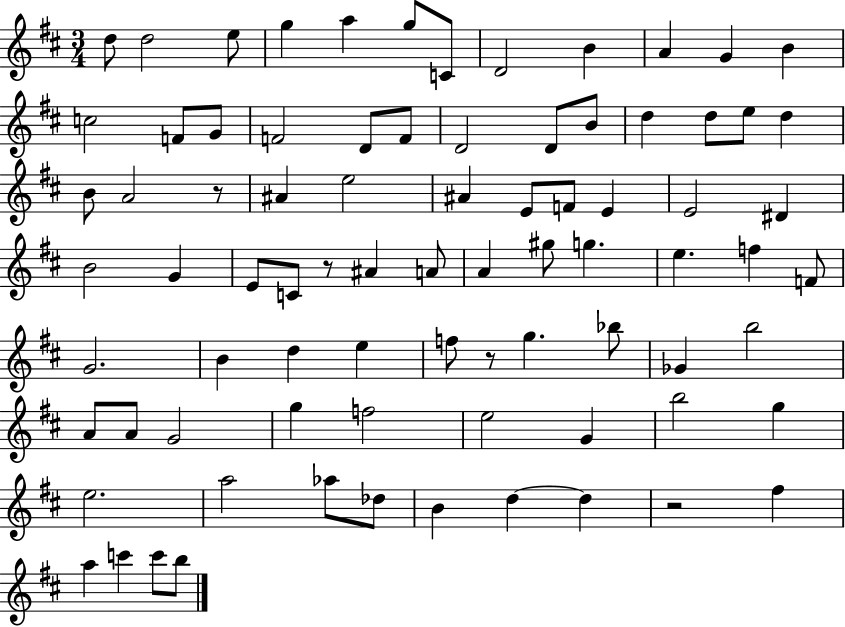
{
  \clef treble
  \numericTimeSignature
  \time 3/4
  \key d \major
  d''8 d''2 e''8 | g''4 a''4 g''8 c'8 | d'2 b'4 | a'4 g'4 b'4 | \break c''2 f'8 g'8 | f'2 d'8 f'8 | d'2 d'8 b'8 | d''4 d''8 e''8 d''4 | \break b'8 a'2 r8 | ais'4 e''2 | ais'4 e'8 f'8 e'4 | e'2 dis'4 | \break b'2 g'4 | e'8 c'8 r8 ais'4 a'8 | a'4 gis''8 g''4. | e''4. f''4 f'8 | \break g'2. | b'4 d''4 e''4 | f''8 r8 g''4. bes''8 | ges'4 b''2 | \break a'8 a'8 g'2 | g''4 f''2 | e''2 g'4 | b''2 g''4 | \break e''2. | a''2 aes''8 des''8 | b'4 d''4~ d''4 | r2 fis''4 | \break a''4 c'''4 c'''8 b''8 | \bar "|."
}